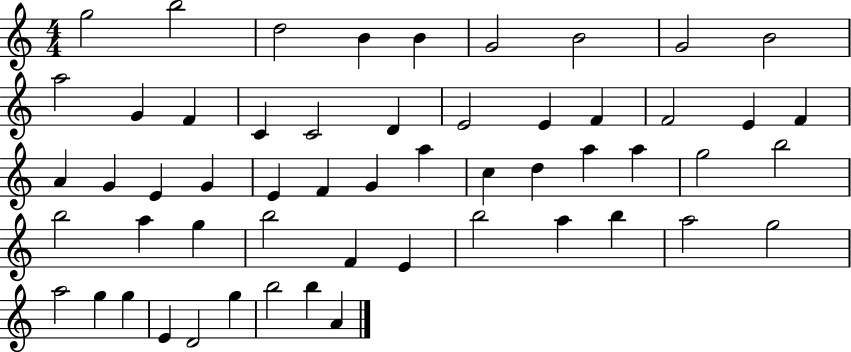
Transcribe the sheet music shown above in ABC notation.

X:1
T:
M:4/4
L:1/8
K:C
g4 b4 | d4 B2 B2 | G4 B4 | G4 B4 |
a4 G2 F2 | C2 C4 D2 | E4 E2 F2 | F4 E2 F2 |
A2 G2 E2 G2 | E2 F2 G2 a2 | c2 d2 a2 a2 | g4 b4 |
b4 a2 g2 | b4 F2 E2 | b4 a2 b2 | a4 g4 |
a4 g2 g2 | E2 D4 g2 | b4 b2 A2 |]